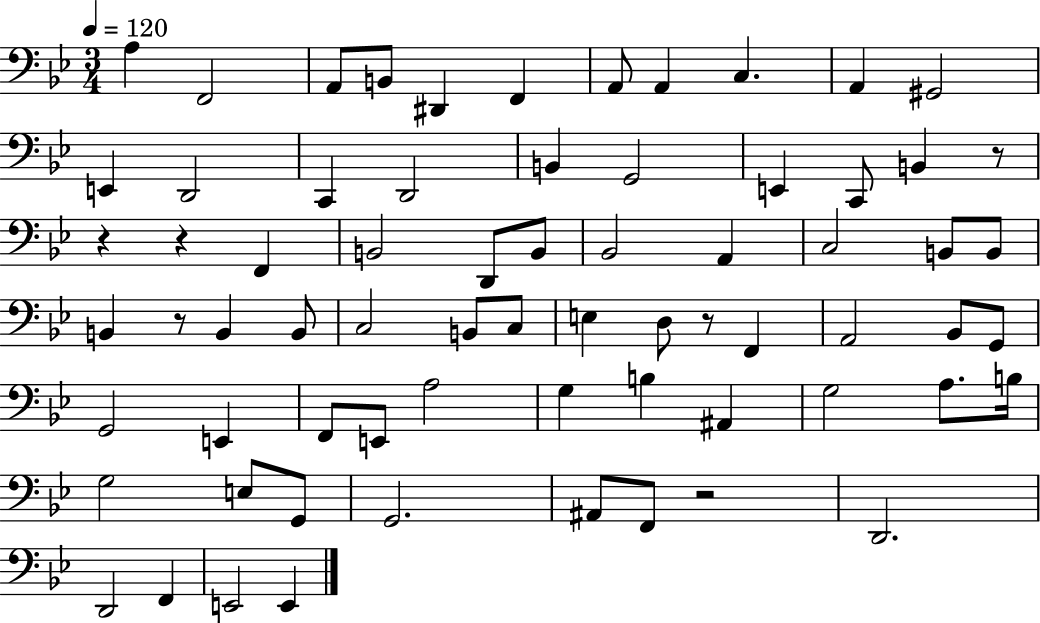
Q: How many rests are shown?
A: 6